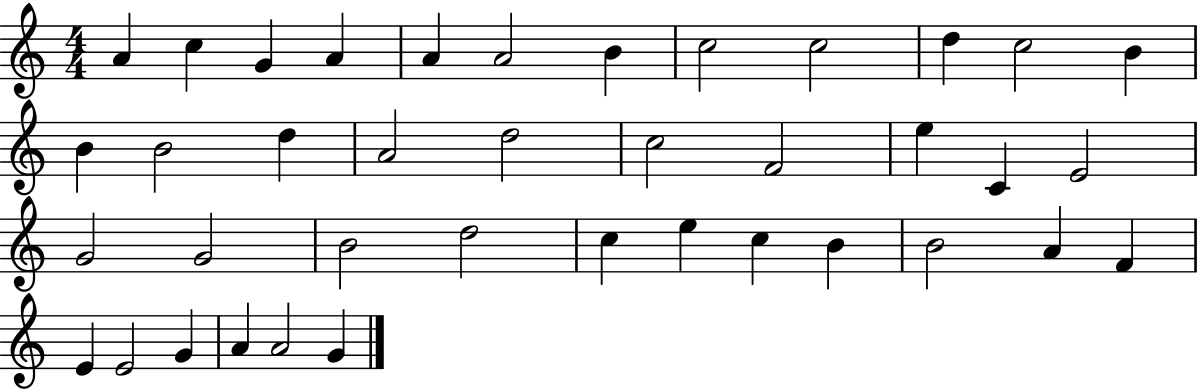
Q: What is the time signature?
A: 4/4